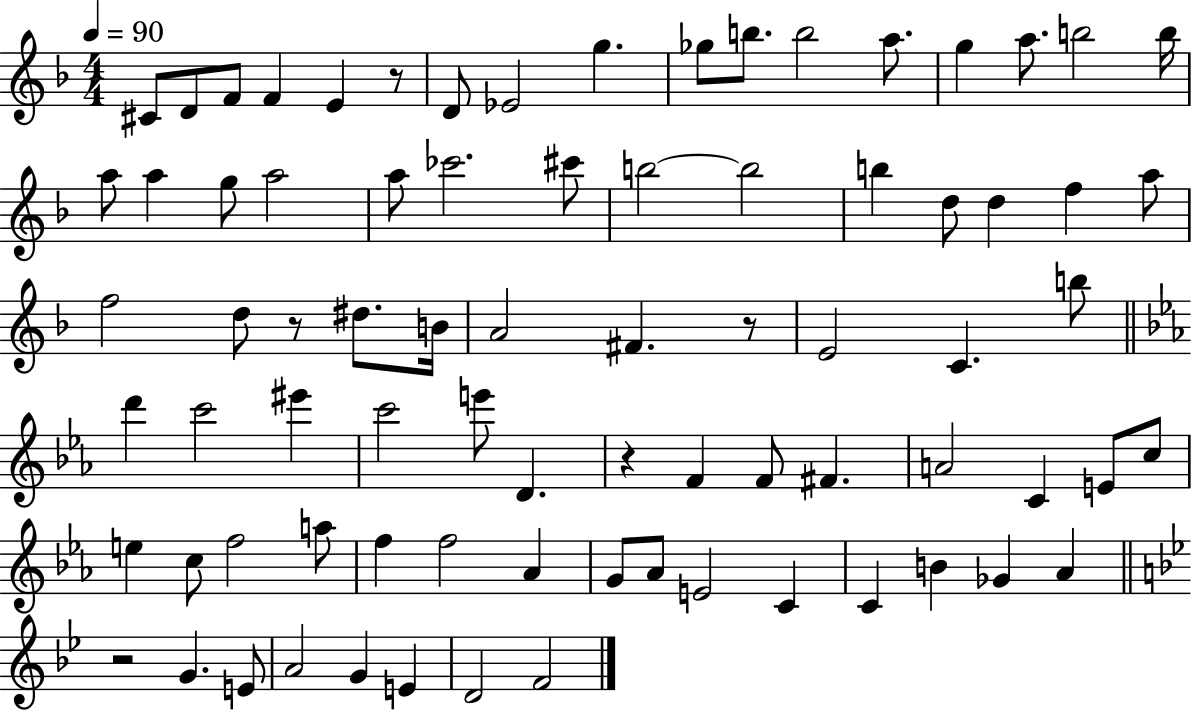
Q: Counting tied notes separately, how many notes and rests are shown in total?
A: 79